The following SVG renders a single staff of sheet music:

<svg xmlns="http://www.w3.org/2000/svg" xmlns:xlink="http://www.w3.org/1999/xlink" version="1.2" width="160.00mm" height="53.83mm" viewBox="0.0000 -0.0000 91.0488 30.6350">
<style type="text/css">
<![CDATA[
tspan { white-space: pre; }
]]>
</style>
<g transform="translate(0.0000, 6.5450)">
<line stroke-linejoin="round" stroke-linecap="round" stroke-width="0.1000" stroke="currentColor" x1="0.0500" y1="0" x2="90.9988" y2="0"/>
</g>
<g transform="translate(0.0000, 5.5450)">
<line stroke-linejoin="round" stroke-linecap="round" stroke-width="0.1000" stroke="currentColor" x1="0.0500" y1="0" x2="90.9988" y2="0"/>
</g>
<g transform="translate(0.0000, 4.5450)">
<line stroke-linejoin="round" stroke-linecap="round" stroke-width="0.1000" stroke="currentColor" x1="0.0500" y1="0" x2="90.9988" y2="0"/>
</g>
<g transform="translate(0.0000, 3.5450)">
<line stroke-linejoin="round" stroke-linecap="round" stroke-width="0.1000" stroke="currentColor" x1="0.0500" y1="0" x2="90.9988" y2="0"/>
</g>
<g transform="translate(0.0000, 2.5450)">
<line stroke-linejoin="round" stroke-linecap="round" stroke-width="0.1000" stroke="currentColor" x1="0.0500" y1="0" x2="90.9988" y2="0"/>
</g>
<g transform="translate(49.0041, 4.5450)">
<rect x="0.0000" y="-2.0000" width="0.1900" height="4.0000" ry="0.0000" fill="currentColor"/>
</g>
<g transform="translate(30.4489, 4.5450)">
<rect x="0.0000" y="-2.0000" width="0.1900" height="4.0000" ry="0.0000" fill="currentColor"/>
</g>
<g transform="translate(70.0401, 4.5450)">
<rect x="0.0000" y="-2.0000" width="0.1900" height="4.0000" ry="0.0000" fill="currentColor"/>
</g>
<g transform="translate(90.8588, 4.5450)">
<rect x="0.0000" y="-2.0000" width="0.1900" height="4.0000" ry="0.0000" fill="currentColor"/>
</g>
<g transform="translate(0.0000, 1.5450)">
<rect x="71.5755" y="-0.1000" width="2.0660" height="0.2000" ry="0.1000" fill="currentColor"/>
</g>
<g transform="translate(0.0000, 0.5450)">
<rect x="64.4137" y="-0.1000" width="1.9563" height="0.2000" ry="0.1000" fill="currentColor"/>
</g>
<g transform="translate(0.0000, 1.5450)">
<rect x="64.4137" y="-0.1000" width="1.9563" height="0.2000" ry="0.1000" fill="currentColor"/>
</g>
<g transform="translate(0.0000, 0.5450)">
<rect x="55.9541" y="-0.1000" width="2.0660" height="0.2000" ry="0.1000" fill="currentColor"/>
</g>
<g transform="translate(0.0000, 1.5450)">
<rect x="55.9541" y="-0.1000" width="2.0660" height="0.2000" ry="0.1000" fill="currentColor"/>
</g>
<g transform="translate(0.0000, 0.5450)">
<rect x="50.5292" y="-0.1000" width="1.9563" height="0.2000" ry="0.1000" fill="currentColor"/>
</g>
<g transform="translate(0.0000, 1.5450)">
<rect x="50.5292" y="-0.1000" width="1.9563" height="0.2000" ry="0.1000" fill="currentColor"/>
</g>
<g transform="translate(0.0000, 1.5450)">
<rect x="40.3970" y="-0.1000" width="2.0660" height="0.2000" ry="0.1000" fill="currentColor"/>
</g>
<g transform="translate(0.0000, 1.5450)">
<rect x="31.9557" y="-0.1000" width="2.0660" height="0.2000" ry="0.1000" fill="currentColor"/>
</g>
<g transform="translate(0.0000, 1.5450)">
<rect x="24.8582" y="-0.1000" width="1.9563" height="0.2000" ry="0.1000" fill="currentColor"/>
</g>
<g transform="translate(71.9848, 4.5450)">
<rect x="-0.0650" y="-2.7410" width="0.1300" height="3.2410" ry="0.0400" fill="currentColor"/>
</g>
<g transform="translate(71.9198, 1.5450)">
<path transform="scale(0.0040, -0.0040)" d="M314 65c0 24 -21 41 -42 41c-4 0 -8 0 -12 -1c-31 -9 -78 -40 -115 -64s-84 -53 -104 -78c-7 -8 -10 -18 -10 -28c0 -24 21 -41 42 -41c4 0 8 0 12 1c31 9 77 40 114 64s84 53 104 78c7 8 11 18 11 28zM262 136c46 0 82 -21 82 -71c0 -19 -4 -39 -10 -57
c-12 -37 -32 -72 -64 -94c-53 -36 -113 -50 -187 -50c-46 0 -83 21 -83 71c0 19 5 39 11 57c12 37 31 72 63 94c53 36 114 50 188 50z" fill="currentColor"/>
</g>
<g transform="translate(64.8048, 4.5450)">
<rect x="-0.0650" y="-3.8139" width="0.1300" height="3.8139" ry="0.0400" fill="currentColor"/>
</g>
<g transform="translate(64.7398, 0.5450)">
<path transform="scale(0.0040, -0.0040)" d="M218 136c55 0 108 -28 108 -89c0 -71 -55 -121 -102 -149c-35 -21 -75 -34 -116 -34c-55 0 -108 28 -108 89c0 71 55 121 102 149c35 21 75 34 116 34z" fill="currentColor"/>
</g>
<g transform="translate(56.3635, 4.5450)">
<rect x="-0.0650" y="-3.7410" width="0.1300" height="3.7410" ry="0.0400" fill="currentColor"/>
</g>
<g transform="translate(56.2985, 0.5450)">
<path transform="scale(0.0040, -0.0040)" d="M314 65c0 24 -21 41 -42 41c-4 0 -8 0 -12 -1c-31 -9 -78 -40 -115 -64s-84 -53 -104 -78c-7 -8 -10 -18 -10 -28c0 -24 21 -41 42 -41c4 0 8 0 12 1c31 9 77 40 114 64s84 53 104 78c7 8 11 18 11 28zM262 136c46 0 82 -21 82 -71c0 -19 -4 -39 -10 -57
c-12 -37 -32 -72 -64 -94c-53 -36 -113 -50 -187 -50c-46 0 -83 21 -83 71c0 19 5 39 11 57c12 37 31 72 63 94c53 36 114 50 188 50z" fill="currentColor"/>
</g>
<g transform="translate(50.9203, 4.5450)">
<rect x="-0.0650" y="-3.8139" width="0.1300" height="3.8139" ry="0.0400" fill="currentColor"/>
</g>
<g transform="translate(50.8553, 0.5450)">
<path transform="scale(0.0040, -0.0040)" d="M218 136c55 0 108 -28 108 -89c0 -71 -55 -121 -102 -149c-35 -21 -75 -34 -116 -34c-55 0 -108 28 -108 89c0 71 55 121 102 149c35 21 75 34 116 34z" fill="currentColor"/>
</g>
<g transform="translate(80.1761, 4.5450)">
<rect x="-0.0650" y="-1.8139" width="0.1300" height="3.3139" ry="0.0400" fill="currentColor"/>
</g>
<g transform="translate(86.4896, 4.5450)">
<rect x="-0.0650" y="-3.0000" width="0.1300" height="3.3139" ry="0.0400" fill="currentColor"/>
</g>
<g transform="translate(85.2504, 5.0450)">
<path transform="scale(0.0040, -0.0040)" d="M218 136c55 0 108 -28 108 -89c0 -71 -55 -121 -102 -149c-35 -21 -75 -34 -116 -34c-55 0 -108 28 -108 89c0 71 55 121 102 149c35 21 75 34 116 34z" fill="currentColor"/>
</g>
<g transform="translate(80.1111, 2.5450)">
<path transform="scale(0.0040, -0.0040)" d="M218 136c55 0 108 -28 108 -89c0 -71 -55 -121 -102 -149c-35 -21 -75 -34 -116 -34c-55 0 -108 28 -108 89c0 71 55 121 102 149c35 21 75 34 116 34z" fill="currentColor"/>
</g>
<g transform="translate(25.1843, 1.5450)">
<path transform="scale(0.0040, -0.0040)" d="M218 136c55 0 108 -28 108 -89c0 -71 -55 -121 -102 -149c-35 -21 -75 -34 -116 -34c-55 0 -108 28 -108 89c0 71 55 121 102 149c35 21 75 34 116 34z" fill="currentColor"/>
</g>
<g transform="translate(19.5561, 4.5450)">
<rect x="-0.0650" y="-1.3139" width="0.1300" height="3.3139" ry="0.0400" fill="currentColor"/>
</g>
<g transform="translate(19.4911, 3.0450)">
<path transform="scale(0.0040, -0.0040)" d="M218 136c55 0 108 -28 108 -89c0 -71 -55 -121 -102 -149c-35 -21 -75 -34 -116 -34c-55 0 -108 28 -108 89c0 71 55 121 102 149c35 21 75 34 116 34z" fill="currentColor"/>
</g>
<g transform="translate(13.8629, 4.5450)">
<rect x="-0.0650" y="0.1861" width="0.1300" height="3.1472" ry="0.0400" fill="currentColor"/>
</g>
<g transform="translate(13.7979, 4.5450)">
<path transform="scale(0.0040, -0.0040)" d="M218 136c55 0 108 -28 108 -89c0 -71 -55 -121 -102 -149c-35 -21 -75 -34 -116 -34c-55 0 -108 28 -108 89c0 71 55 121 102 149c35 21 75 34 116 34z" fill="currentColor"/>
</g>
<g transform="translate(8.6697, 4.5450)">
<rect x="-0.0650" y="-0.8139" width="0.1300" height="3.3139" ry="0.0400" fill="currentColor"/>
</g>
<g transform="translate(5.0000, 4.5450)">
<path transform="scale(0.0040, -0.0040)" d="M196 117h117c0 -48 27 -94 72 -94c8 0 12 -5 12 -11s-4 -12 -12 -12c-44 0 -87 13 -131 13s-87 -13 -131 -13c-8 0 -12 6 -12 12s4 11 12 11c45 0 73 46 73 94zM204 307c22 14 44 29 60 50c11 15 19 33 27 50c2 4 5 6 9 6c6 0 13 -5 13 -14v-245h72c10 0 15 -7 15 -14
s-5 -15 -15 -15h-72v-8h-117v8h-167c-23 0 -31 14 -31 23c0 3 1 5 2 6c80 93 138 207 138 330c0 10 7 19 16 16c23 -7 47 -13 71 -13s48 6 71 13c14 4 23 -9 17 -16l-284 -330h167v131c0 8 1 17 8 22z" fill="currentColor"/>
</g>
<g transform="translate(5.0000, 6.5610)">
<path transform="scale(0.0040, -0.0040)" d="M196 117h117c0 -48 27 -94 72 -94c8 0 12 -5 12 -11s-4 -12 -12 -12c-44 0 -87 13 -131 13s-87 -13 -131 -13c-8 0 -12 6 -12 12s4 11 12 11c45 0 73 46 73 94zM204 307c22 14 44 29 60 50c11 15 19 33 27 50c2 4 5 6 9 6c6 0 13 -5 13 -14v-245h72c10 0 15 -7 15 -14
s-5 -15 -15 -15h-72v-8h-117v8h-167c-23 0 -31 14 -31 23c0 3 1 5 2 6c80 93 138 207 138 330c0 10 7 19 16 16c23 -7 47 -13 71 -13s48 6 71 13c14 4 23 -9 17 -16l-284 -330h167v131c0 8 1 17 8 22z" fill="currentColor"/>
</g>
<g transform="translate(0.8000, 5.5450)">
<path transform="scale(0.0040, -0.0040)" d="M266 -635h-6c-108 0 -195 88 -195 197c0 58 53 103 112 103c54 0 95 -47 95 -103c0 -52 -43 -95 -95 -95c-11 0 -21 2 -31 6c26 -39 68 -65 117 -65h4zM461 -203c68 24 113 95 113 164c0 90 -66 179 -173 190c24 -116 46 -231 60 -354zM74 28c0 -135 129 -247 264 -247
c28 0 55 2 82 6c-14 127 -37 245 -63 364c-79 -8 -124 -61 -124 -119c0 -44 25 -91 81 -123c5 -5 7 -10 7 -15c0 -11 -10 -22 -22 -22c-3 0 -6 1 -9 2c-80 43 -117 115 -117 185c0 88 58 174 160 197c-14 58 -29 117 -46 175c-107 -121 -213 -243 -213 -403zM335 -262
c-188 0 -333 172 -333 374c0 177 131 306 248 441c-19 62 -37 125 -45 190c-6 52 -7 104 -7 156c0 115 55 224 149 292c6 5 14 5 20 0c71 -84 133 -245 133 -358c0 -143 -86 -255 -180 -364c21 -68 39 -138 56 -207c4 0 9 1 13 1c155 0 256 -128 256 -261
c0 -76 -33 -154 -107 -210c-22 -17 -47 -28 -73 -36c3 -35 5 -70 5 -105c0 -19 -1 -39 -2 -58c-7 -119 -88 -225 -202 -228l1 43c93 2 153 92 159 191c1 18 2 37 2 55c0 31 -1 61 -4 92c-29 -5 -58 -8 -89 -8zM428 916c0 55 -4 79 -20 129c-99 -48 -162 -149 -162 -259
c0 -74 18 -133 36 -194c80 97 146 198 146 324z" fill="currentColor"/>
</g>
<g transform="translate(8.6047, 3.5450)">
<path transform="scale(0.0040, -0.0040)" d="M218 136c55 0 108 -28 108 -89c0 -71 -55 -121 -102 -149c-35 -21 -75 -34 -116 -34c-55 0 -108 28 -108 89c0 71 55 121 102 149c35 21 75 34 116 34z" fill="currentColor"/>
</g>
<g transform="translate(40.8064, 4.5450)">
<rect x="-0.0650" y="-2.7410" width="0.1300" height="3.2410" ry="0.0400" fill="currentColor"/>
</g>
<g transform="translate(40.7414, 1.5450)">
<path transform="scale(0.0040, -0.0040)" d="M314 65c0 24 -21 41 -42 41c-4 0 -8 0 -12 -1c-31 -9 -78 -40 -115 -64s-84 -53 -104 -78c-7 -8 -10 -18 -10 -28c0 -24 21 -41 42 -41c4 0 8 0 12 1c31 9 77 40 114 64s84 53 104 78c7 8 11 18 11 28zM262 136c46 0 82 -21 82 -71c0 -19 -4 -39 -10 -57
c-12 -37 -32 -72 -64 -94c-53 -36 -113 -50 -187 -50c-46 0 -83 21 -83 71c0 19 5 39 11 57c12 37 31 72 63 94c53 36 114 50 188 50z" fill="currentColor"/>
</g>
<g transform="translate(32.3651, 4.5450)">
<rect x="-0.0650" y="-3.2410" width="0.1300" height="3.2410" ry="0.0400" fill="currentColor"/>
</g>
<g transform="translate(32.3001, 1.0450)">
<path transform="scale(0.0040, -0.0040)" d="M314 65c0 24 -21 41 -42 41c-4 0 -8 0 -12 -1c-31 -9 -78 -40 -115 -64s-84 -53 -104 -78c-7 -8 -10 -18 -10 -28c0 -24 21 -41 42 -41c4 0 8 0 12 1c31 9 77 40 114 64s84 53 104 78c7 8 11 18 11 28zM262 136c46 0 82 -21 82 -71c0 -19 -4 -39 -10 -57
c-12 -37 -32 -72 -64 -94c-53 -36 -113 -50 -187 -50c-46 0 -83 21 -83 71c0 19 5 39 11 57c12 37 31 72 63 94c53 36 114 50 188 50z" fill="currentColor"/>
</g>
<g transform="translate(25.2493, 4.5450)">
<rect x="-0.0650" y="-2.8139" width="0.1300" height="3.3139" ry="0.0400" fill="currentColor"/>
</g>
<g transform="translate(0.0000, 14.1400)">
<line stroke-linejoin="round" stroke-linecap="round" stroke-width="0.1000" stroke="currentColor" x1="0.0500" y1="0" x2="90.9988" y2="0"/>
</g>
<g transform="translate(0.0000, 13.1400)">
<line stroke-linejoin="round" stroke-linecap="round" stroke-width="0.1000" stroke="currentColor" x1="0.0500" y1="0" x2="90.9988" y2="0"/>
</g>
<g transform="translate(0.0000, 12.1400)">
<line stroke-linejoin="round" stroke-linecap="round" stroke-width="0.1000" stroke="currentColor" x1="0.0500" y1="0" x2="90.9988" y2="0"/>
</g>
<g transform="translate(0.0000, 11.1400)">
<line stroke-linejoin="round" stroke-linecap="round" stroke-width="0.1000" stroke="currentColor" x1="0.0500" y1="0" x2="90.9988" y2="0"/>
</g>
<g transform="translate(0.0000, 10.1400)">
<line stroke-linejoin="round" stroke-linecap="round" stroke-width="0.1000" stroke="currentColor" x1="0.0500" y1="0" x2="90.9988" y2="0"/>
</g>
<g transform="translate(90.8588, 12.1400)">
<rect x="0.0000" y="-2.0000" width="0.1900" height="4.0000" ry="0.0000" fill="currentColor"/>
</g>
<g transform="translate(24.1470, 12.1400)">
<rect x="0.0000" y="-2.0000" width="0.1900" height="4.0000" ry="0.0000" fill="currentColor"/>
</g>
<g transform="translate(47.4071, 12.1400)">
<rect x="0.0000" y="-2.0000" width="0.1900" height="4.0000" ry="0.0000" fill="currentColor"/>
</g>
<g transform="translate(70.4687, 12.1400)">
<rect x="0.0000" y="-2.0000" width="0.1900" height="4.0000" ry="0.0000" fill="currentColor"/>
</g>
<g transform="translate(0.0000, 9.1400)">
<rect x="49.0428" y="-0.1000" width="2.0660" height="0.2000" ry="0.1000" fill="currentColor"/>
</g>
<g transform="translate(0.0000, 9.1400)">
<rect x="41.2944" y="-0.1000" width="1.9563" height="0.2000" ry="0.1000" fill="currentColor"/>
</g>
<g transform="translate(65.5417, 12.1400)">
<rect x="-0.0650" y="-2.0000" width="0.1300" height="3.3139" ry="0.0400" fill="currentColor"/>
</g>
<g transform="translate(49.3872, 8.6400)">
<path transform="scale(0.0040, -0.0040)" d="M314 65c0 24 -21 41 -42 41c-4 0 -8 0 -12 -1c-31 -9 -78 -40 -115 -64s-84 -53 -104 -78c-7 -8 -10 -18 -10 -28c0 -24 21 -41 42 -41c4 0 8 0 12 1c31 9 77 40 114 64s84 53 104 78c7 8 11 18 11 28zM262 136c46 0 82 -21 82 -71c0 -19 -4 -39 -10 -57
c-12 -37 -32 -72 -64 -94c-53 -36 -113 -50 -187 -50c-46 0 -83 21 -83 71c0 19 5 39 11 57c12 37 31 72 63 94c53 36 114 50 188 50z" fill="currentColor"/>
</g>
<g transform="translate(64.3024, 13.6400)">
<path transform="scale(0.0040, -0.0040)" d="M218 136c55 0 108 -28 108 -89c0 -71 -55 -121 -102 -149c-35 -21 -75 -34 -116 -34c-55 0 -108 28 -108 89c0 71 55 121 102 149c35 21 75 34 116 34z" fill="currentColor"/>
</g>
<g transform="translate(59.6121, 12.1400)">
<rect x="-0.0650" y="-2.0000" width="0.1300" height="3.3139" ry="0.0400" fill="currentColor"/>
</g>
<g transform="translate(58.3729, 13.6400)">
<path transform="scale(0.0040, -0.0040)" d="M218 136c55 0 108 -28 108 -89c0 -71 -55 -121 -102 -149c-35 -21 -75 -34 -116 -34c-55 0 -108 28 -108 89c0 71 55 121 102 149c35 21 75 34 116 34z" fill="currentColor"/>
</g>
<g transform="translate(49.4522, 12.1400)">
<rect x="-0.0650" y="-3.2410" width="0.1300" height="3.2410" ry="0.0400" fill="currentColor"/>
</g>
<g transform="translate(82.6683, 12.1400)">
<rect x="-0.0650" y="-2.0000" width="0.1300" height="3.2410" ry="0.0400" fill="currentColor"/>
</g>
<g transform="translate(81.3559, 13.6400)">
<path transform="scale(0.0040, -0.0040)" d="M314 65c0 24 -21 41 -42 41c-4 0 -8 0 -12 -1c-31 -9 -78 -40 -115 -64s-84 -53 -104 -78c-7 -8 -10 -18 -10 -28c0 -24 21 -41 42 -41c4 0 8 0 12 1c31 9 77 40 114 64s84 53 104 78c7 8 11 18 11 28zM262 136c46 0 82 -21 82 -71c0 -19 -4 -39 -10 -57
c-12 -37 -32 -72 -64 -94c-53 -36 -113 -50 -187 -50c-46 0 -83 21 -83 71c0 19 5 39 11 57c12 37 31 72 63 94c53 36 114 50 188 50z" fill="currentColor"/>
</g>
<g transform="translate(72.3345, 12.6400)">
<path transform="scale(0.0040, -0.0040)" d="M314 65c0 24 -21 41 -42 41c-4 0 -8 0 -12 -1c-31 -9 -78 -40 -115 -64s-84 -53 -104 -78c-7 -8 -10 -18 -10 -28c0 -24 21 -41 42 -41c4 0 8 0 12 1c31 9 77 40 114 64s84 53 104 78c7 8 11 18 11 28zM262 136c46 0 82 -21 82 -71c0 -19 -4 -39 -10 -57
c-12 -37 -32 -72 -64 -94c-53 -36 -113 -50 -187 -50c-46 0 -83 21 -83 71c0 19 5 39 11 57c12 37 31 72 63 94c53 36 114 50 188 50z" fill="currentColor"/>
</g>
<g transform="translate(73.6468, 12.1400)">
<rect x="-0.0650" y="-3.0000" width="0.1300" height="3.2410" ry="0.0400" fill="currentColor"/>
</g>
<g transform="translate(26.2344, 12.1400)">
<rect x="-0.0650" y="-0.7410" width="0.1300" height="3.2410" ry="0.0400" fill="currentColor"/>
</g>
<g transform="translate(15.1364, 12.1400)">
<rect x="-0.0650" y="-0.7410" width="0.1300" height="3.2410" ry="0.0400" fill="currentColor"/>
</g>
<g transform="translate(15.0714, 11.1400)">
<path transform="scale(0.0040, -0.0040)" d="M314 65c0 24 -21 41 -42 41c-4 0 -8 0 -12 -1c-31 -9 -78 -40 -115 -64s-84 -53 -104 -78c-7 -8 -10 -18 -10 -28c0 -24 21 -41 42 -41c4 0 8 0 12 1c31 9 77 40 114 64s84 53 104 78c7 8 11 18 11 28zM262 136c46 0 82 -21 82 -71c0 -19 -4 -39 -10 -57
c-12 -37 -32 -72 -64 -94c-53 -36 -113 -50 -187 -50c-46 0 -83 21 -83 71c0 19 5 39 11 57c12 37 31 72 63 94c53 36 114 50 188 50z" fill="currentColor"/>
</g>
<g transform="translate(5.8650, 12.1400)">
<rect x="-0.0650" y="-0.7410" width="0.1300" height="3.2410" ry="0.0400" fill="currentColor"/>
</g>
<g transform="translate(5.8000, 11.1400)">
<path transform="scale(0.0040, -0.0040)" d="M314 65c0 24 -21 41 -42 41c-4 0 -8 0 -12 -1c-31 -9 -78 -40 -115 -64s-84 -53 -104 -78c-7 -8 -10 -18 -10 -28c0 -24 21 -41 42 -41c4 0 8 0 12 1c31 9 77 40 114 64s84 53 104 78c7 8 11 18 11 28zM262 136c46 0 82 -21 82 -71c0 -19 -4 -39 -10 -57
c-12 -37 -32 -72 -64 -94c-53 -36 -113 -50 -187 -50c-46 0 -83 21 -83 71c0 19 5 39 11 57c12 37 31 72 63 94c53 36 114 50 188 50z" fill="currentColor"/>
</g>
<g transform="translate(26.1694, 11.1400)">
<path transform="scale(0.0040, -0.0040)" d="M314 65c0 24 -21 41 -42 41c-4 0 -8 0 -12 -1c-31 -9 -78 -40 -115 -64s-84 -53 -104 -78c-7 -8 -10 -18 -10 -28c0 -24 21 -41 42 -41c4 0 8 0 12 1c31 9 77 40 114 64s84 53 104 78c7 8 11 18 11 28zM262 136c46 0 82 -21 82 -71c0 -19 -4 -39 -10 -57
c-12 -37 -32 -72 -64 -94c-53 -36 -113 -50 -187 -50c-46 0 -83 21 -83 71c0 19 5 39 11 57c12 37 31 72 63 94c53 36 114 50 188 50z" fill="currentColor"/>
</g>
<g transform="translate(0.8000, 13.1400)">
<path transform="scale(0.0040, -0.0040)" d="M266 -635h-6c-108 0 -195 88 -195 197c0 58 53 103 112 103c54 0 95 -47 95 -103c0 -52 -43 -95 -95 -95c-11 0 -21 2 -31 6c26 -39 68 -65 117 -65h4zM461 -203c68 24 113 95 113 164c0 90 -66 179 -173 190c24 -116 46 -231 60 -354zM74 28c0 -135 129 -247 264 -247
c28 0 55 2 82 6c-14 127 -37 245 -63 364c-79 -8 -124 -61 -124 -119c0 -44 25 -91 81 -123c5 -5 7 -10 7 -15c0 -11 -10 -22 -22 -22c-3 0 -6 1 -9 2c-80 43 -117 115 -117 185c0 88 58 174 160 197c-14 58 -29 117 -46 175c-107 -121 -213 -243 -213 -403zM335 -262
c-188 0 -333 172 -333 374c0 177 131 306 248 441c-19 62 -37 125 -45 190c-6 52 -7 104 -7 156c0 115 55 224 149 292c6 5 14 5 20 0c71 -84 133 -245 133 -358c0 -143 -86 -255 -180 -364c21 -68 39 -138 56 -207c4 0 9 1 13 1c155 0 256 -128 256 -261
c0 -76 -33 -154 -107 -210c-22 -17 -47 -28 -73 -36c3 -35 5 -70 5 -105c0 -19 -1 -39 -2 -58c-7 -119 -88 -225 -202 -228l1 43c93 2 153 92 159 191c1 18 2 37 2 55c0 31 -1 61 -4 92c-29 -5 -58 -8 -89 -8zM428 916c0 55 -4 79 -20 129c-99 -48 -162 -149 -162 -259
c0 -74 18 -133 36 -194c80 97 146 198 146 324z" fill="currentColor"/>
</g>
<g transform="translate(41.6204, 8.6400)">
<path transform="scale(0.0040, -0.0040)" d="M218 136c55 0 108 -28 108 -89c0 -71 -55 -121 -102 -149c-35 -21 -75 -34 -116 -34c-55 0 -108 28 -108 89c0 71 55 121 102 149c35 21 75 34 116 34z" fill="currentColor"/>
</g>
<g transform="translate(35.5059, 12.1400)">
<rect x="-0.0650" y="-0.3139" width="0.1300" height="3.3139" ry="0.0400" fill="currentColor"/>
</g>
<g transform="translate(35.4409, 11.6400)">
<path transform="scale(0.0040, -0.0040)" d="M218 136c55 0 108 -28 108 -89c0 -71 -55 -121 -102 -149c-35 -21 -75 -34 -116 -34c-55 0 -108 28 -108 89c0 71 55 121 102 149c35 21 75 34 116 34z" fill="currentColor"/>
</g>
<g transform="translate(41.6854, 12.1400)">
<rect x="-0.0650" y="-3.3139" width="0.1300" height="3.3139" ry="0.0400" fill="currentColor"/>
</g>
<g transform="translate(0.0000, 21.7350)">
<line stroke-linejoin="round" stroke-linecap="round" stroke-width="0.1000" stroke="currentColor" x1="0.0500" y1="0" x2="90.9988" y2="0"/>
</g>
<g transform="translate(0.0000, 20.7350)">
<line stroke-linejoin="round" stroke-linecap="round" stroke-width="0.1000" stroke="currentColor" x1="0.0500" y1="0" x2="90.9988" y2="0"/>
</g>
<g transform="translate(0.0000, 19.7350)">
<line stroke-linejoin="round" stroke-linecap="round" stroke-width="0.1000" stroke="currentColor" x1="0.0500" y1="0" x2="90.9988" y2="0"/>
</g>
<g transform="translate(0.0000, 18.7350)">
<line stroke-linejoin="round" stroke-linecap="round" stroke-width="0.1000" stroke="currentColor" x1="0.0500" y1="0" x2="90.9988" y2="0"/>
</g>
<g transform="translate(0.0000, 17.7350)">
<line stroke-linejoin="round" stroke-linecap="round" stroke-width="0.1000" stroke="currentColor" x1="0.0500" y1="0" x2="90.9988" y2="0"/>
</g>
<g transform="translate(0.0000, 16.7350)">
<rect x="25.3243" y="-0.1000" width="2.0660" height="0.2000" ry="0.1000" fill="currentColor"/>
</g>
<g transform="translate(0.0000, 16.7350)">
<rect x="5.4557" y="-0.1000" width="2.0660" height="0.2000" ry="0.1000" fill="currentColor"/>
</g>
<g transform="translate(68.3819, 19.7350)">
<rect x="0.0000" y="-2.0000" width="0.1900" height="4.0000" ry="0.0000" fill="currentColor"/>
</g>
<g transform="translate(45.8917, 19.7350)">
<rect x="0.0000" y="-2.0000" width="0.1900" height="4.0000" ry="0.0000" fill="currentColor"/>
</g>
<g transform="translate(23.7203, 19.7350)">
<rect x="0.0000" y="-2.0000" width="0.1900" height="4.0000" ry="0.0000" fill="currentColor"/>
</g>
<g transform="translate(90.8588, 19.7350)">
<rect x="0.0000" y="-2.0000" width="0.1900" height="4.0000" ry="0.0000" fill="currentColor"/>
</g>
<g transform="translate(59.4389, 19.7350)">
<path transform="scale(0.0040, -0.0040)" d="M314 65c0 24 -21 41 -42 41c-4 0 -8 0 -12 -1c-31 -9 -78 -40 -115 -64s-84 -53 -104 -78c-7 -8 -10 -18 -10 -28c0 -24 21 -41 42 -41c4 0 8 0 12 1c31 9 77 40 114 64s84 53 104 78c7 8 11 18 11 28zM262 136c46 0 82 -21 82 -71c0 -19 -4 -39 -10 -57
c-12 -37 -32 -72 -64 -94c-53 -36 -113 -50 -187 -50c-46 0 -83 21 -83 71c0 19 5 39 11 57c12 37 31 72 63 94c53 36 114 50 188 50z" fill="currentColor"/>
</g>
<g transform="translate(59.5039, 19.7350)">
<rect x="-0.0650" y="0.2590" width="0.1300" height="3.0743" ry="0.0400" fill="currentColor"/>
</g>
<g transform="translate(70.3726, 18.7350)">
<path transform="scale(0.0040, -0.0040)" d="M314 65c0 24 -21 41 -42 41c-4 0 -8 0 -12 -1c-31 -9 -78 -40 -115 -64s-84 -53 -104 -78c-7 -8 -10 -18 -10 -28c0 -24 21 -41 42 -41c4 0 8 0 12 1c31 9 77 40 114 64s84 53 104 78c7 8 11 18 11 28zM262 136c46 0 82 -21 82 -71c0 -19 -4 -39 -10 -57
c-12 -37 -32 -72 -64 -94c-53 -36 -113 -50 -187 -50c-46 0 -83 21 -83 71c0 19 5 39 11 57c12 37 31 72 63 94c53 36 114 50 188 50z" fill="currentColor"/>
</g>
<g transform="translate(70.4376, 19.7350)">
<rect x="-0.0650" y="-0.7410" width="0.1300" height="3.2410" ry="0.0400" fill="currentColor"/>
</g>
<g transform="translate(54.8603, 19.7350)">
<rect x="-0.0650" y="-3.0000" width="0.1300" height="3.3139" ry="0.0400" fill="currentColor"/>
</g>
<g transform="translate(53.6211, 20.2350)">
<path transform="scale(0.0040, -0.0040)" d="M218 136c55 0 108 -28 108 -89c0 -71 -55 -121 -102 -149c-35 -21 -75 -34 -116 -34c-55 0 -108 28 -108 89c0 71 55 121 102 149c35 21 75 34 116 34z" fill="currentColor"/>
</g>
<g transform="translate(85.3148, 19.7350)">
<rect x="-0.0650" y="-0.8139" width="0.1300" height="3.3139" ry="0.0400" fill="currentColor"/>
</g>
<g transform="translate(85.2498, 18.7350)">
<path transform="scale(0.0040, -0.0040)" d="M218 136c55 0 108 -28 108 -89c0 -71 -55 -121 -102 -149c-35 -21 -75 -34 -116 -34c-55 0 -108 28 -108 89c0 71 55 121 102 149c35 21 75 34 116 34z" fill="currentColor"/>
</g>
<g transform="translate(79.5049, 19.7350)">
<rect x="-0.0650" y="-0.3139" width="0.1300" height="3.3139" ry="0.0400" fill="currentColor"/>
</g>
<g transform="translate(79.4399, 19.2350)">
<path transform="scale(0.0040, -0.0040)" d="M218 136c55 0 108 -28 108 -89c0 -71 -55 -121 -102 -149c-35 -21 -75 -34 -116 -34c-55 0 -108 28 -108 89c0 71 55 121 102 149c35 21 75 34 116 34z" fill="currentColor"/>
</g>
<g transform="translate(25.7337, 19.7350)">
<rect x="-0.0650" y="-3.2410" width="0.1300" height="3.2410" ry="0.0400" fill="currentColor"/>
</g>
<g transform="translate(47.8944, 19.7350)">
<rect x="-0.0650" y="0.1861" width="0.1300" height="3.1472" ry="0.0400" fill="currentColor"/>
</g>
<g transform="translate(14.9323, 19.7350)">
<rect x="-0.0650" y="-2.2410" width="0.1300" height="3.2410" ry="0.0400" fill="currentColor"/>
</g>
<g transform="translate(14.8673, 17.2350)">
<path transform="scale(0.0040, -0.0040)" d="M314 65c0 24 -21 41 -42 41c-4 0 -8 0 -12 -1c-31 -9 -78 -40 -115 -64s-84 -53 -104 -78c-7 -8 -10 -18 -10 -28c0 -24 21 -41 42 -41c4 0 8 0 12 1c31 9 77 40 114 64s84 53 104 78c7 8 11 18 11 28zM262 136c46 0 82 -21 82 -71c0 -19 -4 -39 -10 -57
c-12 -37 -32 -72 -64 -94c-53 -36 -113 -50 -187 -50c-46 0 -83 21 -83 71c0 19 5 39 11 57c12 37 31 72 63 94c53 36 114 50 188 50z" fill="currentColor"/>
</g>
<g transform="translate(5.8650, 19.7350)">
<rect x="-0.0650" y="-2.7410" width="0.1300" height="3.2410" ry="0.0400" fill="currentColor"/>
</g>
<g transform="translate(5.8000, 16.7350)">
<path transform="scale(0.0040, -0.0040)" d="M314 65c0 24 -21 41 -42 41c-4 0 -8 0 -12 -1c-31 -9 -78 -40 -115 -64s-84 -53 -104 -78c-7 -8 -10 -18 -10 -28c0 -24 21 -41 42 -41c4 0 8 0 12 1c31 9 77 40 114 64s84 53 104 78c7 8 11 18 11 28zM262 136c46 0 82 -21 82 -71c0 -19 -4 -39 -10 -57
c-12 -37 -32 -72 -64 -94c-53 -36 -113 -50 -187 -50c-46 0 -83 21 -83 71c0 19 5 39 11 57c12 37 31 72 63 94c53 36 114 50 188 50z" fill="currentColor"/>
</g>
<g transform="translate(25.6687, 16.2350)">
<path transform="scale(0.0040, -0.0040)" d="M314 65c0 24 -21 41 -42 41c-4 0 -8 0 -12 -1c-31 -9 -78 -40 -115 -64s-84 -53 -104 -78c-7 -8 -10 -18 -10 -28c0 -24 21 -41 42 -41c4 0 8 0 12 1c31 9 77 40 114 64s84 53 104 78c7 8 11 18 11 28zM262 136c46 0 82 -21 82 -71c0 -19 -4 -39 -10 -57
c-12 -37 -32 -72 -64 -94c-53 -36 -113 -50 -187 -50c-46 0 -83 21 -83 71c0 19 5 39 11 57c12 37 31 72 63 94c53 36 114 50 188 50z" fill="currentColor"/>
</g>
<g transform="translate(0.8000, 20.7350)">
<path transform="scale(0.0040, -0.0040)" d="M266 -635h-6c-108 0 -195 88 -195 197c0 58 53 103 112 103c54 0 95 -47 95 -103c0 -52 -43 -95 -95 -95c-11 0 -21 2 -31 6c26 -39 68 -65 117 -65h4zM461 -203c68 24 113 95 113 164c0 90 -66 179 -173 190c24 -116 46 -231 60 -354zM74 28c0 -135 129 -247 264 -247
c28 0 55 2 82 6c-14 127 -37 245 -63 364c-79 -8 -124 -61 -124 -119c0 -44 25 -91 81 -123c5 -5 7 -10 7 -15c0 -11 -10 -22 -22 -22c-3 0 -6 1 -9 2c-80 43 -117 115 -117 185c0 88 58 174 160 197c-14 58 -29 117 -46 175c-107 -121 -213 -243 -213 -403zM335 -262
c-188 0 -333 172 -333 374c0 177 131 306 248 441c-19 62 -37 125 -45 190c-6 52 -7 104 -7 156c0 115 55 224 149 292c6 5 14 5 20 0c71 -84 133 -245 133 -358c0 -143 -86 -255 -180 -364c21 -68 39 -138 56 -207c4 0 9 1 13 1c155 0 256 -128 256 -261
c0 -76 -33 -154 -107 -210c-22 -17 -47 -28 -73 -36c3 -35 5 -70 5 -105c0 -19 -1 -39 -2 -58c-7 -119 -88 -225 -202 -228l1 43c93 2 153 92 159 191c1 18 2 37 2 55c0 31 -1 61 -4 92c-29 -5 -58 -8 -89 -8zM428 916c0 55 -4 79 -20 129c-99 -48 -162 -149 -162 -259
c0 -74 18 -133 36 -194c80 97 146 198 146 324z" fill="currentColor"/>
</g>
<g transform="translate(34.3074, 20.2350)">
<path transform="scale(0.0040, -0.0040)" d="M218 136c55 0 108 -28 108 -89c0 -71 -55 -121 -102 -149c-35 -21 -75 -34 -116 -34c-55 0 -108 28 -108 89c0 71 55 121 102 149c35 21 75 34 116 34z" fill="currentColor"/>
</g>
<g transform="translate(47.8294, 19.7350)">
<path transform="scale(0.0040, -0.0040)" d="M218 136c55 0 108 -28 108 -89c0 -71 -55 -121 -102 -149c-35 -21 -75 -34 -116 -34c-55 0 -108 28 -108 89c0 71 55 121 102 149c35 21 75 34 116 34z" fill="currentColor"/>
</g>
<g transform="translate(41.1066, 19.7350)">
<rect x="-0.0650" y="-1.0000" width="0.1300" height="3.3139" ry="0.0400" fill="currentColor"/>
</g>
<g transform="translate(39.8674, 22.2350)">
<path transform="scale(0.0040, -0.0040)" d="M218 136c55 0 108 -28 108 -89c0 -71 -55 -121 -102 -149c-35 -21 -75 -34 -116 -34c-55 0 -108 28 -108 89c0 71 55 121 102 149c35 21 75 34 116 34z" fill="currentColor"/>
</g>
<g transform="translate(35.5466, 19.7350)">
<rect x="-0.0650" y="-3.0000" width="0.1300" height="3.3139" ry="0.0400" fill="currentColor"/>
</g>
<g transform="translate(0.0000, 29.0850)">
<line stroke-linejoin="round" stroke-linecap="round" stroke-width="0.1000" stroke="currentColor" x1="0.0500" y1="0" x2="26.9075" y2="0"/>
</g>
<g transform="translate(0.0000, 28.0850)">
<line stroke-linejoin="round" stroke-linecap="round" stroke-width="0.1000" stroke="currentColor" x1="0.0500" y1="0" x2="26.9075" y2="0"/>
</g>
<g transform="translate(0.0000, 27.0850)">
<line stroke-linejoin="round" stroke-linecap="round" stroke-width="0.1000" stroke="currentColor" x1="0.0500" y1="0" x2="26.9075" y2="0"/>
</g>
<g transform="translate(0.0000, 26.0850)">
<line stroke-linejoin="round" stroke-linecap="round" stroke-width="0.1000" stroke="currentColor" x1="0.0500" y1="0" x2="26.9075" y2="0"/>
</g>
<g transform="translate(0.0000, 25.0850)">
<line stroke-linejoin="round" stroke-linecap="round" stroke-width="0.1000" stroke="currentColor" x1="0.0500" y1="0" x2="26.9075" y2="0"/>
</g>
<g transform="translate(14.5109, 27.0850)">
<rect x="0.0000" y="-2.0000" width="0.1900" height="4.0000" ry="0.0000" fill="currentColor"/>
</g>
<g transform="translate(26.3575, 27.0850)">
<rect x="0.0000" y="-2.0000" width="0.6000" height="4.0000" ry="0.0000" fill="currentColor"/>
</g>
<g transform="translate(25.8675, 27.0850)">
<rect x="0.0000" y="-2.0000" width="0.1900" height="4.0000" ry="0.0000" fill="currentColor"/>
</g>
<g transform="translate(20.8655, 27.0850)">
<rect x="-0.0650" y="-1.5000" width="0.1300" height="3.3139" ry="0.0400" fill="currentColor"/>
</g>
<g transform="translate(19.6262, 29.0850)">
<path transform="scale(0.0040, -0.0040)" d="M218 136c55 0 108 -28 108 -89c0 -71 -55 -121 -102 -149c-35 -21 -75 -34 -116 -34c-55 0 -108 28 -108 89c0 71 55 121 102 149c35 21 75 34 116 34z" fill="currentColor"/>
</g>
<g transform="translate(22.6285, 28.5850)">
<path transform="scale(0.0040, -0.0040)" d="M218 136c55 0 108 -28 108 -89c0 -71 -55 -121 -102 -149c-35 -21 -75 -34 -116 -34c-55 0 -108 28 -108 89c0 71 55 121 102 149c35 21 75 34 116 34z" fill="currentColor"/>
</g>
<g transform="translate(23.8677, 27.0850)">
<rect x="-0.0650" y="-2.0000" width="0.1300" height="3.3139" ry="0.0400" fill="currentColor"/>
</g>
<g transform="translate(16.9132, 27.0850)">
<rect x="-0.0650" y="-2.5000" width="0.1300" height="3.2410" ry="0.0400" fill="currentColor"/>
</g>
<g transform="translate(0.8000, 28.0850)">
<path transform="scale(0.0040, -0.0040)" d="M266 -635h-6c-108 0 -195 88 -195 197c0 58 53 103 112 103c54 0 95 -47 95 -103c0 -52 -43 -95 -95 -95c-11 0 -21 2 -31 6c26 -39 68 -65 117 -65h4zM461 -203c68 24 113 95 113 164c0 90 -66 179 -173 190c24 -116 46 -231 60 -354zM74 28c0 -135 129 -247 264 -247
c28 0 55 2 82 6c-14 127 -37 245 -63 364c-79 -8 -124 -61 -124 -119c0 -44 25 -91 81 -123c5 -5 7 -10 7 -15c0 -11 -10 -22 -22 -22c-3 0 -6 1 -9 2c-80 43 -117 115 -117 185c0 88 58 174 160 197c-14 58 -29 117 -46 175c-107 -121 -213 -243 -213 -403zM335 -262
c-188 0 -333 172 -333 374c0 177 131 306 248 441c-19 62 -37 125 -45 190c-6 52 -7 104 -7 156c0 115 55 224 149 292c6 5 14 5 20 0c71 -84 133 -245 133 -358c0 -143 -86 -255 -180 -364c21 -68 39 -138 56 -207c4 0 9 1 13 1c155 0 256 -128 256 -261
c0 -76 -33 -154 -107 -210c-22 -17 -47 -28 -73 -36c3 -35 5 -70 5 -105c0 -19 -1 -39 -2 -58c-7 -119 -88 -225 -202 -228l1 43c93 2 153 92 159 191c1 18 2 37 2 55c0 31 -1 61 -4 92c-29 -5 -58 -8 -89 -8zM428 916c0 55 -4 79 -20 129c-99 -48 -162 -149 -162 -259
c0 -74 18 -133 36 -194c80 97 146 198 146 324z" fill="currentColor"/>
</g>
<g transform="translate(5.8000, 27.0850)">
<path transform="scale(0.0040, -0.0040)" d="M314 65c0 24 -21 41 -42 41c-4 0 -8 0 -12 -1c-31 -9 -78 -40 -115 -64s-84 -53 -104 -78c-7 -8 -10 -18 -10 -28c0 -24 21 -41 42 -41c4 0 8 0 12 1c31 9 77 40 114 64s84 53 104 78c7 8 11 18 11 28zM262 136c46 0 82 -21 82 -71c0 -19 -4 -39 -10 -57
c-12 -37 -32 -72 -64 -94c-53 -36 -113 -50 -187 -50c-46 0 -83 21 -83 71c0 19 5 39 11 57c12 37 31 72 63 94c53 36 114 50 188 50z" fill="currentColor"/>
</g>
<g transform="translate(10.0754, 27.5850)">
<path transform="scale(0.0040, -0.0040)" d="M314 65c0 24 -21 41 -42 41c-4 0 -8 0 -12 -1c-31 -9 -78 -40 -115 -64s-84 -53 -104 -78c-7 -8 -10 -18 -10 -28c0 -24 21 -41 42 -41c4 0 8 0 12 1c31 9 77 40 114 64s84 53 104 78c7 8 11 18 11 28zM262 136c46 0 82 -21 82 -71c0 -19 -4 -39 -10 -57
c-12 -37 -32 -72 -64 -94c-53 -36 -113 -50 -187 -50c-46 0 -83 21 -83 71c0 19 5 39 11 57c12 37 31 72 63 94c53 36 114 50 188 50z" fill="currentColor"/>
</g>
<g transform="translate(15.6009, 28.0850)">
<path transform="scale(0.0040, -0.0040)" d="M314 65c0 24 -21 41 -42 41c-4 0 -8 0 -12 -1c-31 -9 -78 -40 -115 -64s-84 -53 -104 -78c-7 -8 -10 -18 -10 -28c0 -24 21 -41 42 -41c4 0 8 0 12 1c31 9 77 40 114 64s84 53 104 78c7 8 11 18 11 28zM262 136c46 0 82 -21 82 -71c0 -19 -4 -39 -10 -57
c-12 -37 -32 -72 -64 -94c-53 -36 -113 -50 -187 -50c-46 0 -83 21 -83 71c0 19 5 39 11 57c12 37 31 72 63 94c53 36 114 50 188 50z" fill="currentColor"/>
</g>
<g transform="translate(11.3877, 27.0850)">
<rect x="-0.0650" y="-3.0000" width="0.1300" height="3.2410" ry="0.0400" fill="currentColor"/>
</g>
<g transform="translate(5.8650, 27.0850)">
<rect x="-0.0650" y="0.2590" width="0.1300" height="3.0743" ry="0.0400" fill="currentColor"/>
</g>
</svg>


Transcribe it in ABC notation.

X:1
T:
M:4/4
L:1/8
K:C
d2 B2 e2 a2 | b4 a4 | c'2 c'4 c'2 | a4 f2 A2 |
d4 d4 | d4 c2 b2 | b4 F2 F2 | A4 F4 |
a4 g4 | b4 A2 D2 | B2 A2 B4 | d4 c2 d2 |
B4 A4 | G4 E2 F2 |]